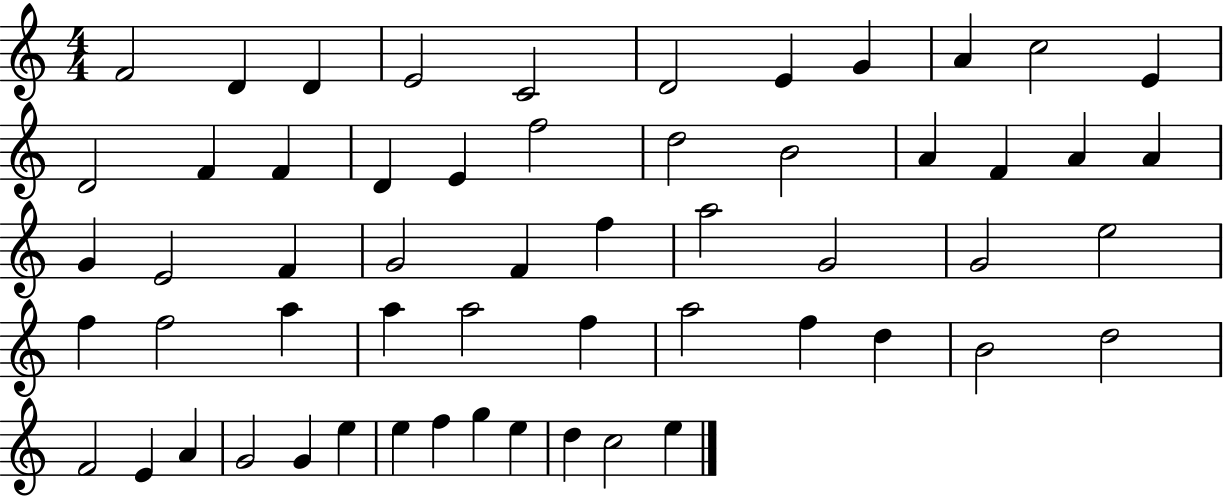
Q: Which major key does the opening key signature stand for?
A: C major